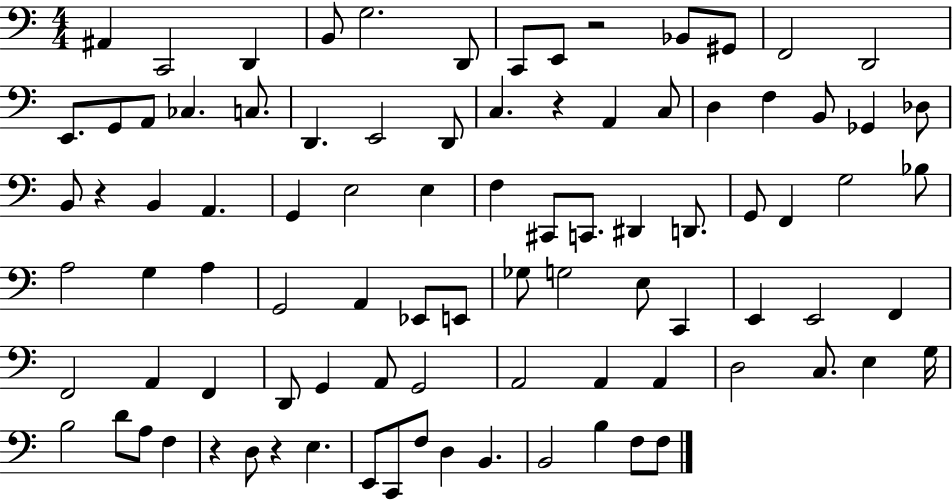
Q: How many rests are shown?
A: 5